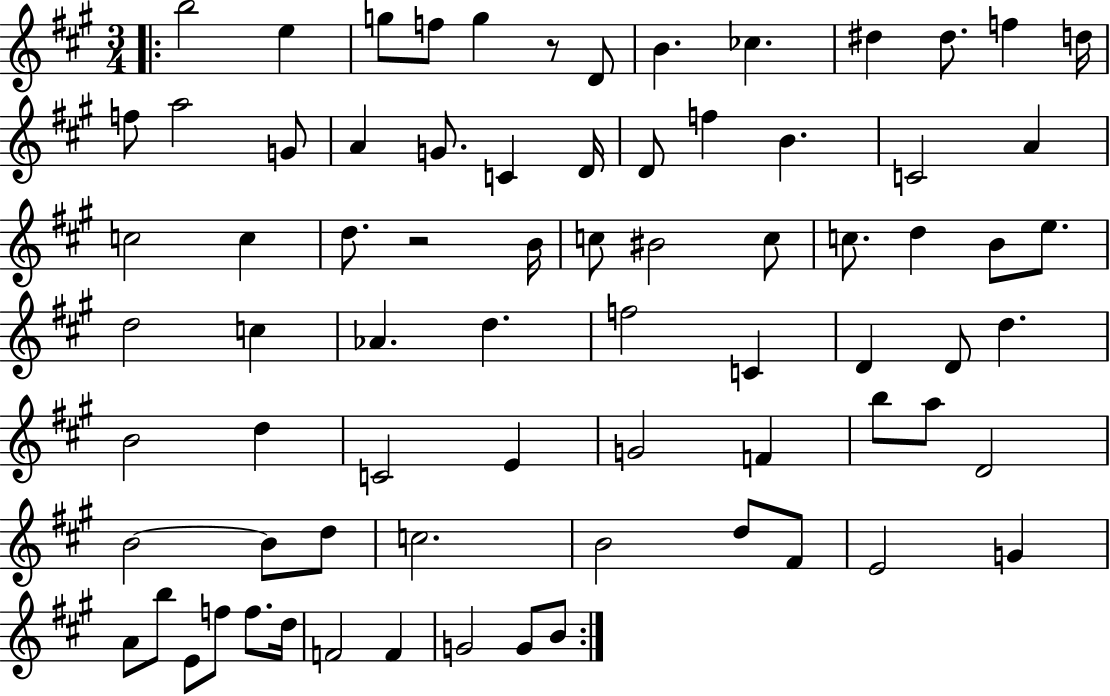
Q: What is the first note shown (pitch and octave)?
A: B5